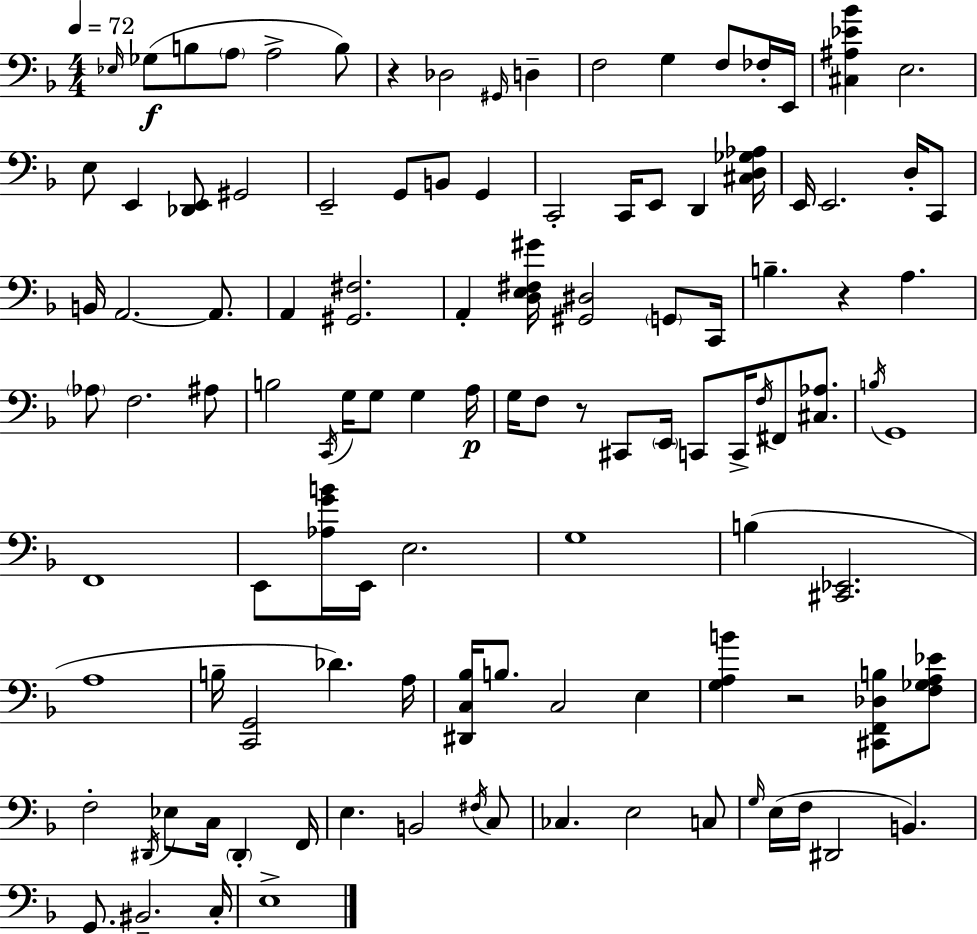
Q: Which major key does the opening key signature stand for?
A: F major